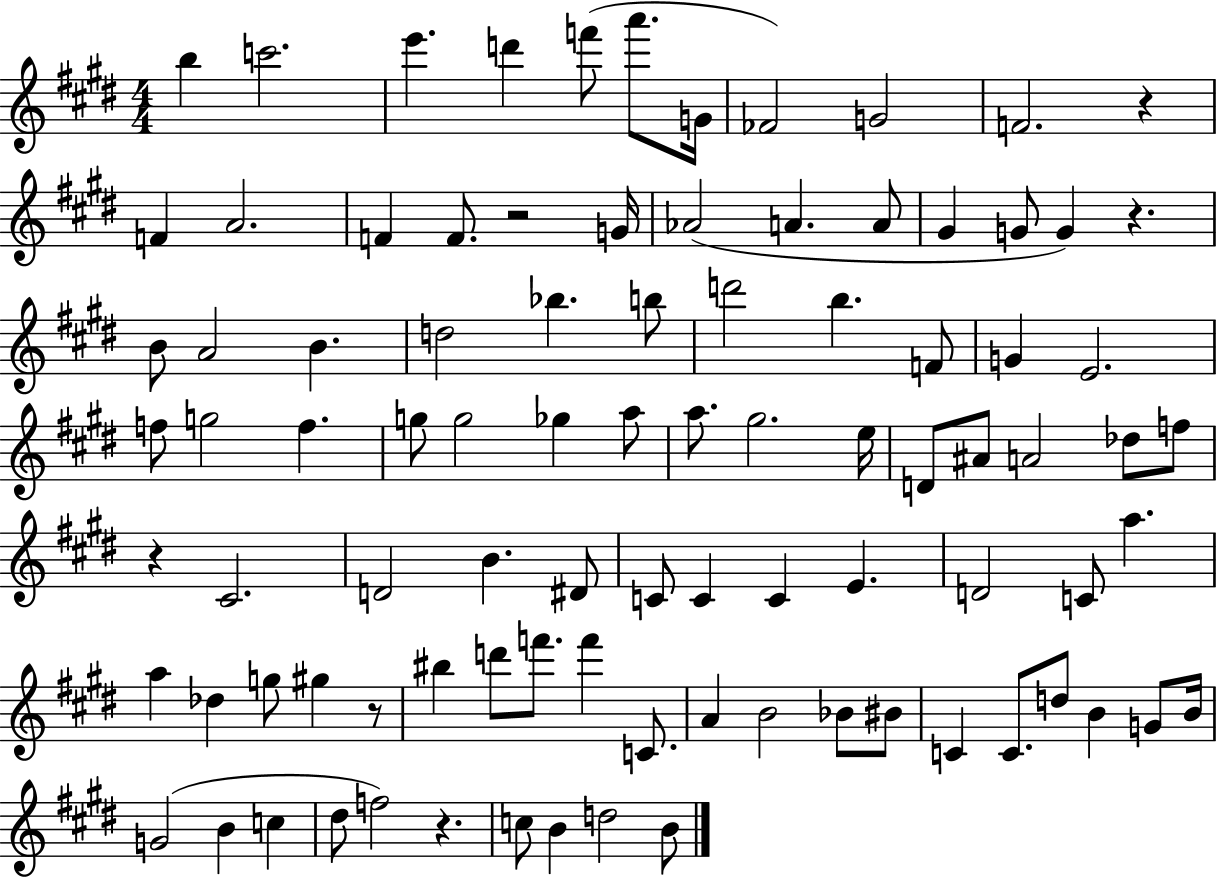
X:1
T:
M:4/4
L:1/8
K:E
b2 =c'6 | e'3 =d'2 (=f' a'3/2 =G/2 | _F4) =G4 | =F6 z2 |
=F2 A6 | =F2 =F3/2 z4 =G/2 | (_A4 =A3 =A | G2 =G =G2) z3 |
B A4 B3 | =d4 _b3 =b | =d'4 b3 =F | =G2 E6 |
=f =g4 =f3 | =g =g4 _g2 a | a3/2 g6 e/2 | =D ^A =A4 _d =f |
z2 C6 | =D4 B3 ^D | =C =C2 =C2 E3 | =D4 =C a3 |
a2 _d2 =g ^g2 z | ^b2 =d' =f'3/2 =f'2 =C3/2 | A2 B4 _B ^B | =C2 =C3/2 =d B2 =G B/2 |
(=G4 B2 =c2 | d =f4) z3 | =c B2 =d4 B |]